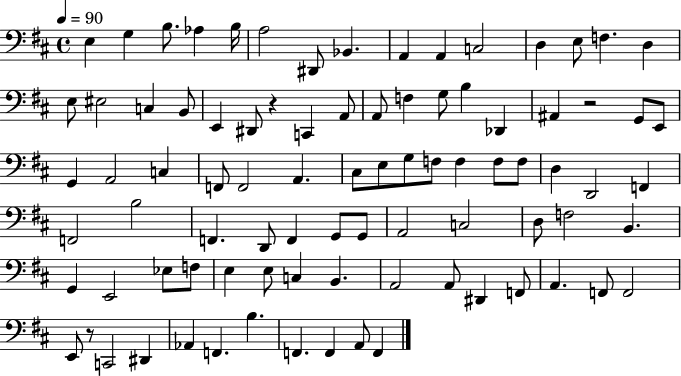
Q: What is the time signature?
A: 4/4